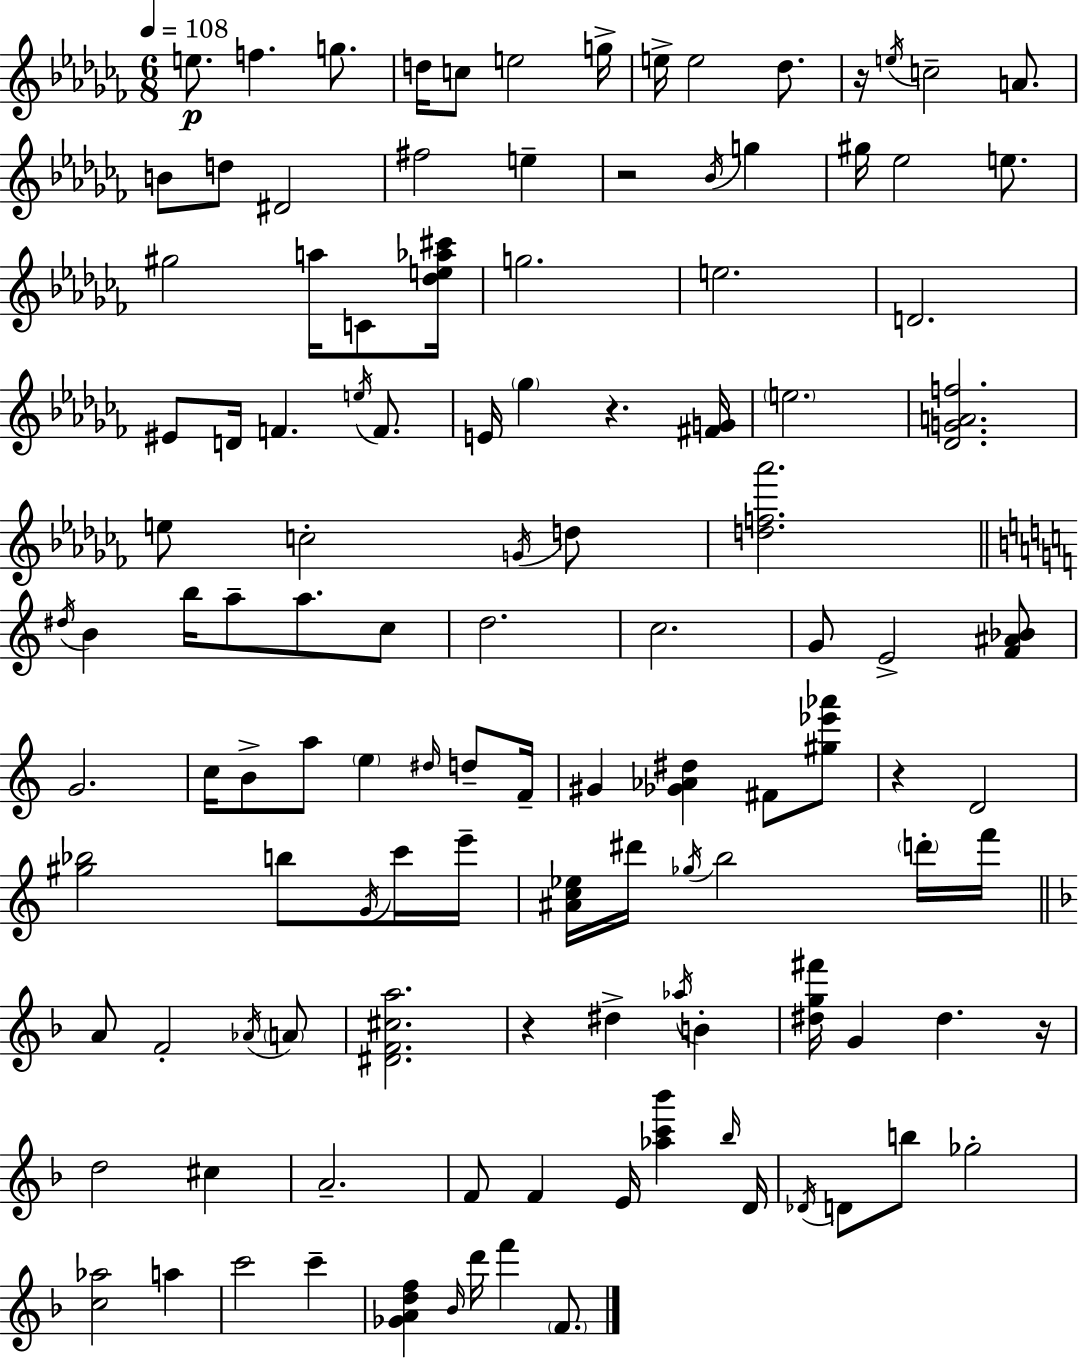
{
  \clef treble
  \numericTimeSignature
  \time 6/8
  \key aes \minor
  \tempo 4 = 108
  e''8.\p f''4. g''8. | d''16 c''8 e''2 g''16-> | e''16-> e''2 des''8. | r16 \acciaccatura { e''16 } c''2-- a'8. | \break b'8 d''8 dis'2 | fis''2 e''4-- | r2 \acciaccatura { bes'16 } g''4 | gis''16 ees''2 e''8. | \break gis''2 a''16 c'8 <des'' e'' aes'' cis'''>16 | g''2. | e''2. | d'2. | \break eis'8 d'16 f'4. \acciaccatura { e''16 } f'8. | e'16 \parenthesize ges''4 r4. <fis' g'>16 | \parenthesize e''2. | <des' g' a' f''>2. | \break e''8 c''2-. \acciaccatura { g'16 } d''8 | <d'' f'' aes'''>2. | \bar "||" \break \key c \major \acciaccatura { dis''16 } b'4 b''16 a''8-- a''8. c''8 | d''2. | c''2. | g'8 e'2-> <f' ais' bes'>8 | \break g'2. | c''16 b'8-> a''8 \parenthesize e''4 \grace { dis''16 } d''8-- f'16-- | gis'4 <ges' aes' dis''>4 fis'8 <gis'' ees''' aes'''>8 | r4 d'2 | \break <gis'' bes''>2 b''8 \acciaccatura { g'16 } c'''16 e'''16-- | <ais' c'' ees''>16 dis'''16 \acciaccatura { ges''16 } b''2 \parenthesize d'''16-. f'''16 | \bar "||" \break \key f \major a'8 f'2-. \acciaccatura { aes'16 } \parenthesize a'8 | <dis' f' cis'' a''>2. | r4 dis''4-> \acciaccatura { aes''16 } b'4-. | <dis'' g'' fis'''>16 g'4 dis''4. r16 | \break d''2 cis''4 | a'2.-- | f'8 f'4 e'16 <aes'' c''' bes'''>4 \grace { bes''16 } d'16 | \acciaccatura { des'16 } d'8 b''8 ges''2-. | \break <c'' aes''>2 a''4 | c'''2 c'''4-- | <ges' a' d'' f''>4 \grace { bes'16 } d'''16 f'''4 \parenthesize f'8. | \bar "|."
}